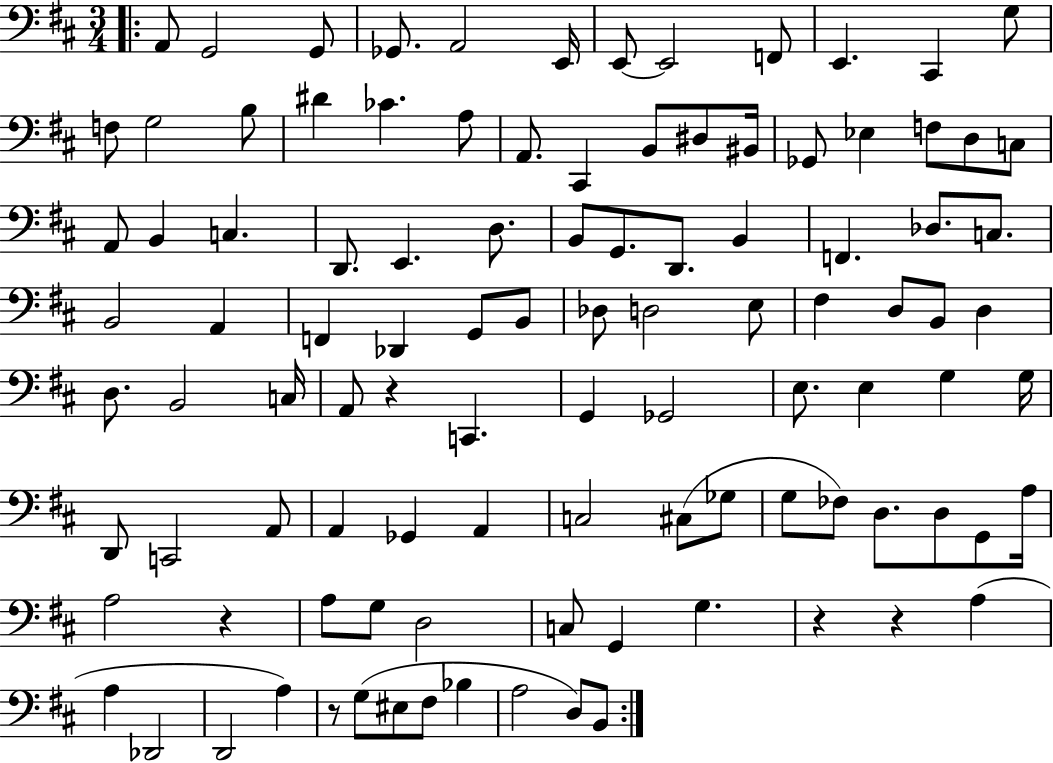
X:1
T:
M:3/4
L:1/8
K:D clef=bass
|: A,, G,,4 G,, | _G,,3/2 A,,4 E,,/2 | E,,- E,,4 =F,, | E,,3 C,,2 G, |
=F, G,4 B, | ^D2 _C3 A, | A,,3/2 C,,2 B,, ^D, ^B,,/2 | _G,, _E,2 =F, D, =C, |
A,, B,,2 =C,3 | D,,3/2 E,,3 D,3/2 | B,, G,,3/2 D,,3/2 B,,2 | =F,,3 _D,3/2 =C,3/2 |
B,,4 A,,2 | =F,,2 _D,,2 G,, B,, | _D, =D,4 E, | F,2 D, B,, D,2 |
D,3/2 B,,4 =C,/2 | A,, z2 =C,,3 | G,,2 _G,,4 | E,3/2 E,2 G,2 G,/2 |
D,, =C,,4 A,, | A,,2 _G,,2 A,,2 | =C,4 (^C, _G, | G, _F,) D,3/2 D, G,, A,/2 |
A,4 z2 | A, G, D,4 | =C, G,,2 G,3 | z2 z2 (A,2 |
A,2 _D,,4 | D,,4 A,2) | z (G, ^E, F, _B,2 | A,4 D,) B,, :|